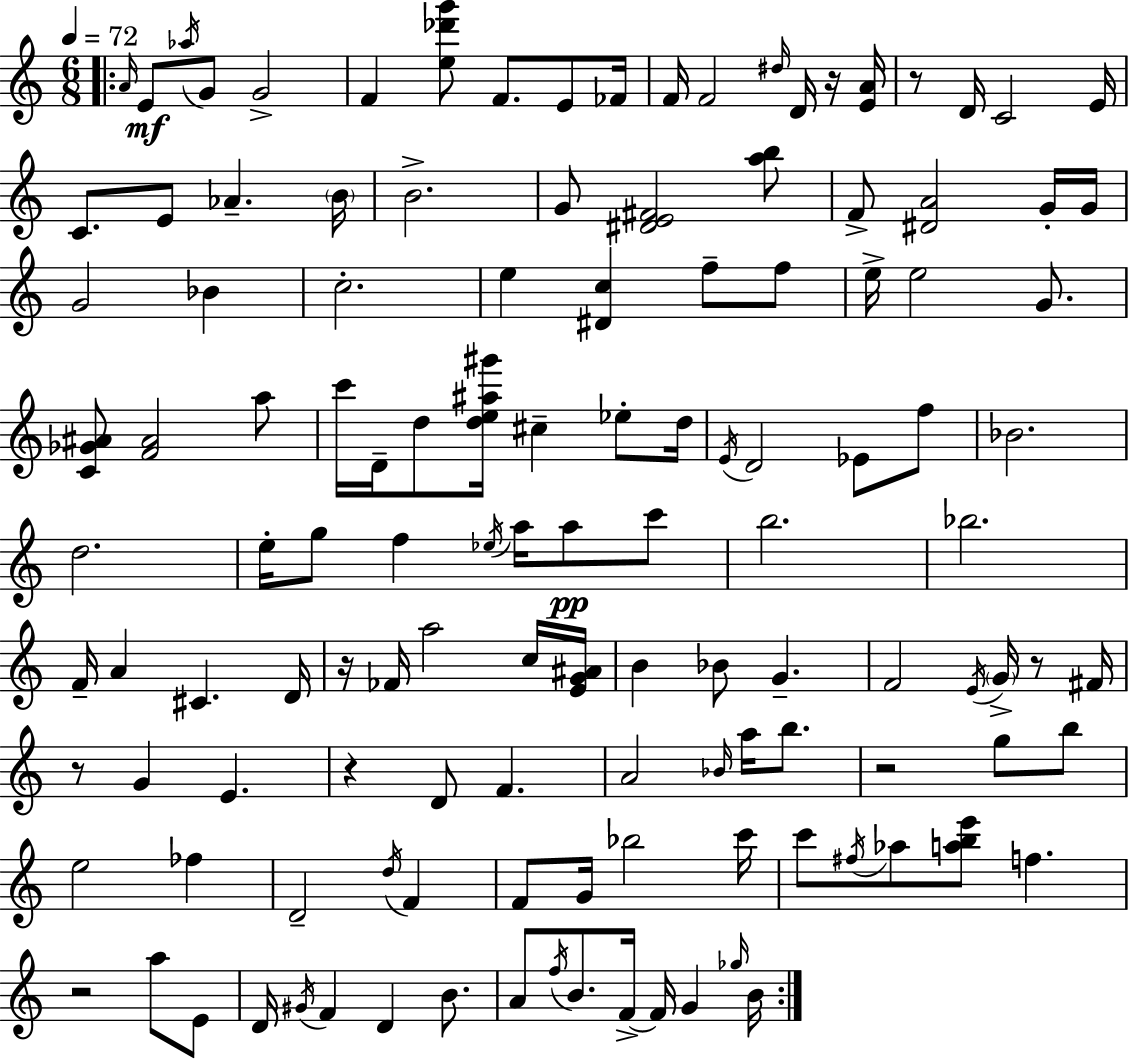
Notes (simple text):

{A4/s} E4/e {Ab5/s} G4/e G4/h F4/q [E5,Db6,G6]/e F4/e. E4/e Fb4/s F4/s F4/h {D#5/s} D4/s R/s [E4,A4]/s R/e D4/s C4/h E4/s C4/e. E4/e Ab4/q. B4/s B4/h. G4/e [D#4,E4,F#4]/h [A5,B5]/e F4/e [D#4,A4]/h G4/s G4/s G4/h Bb4/q C5/h. E5/q [D#4,C5]/q F5/e F5/e E5/s E5/h G4/e. [C4,Gb4,A#4]/e [F4,A#4]/h A5/e C6/s D4/s D5/e [D5,E5,A#5,G#6]/s C#5/q Eb5/e D5/s {E4/s} D4/h Eb4/e F5/e Bb4/h. D5/h. E5/s G5/e F5/q {Eb5/s} A5/s A5/e C6/e B5/h. Bb5/h. F4/s A4/q C#4/q. D4/s R/s Fb4/s A5/h C5/s [E4,G4,A#4]/s B4/q Bb4/e G4/q. F4/h {E4/s} G4/s R/e F#4/s R/e G4/q E4/q. R/q D4/e F4/q. A4/h {Bb4/s} A5/s B5/e. R/h G5/e B5/e E5/h Fb5/q D4/h {D5/s} F4/q F4/e G4/s Bb5/h C6/s C6/e {F#5/s} Ab5/e [A5,B5,E6]/e F5/q. R/h A5/e E4/e D4/s {G#4/s} F4/q D4/q B4/e. A4/e {F5/s} B4/e. F4/s F4/s G4/q {Gb5/s} B4/s